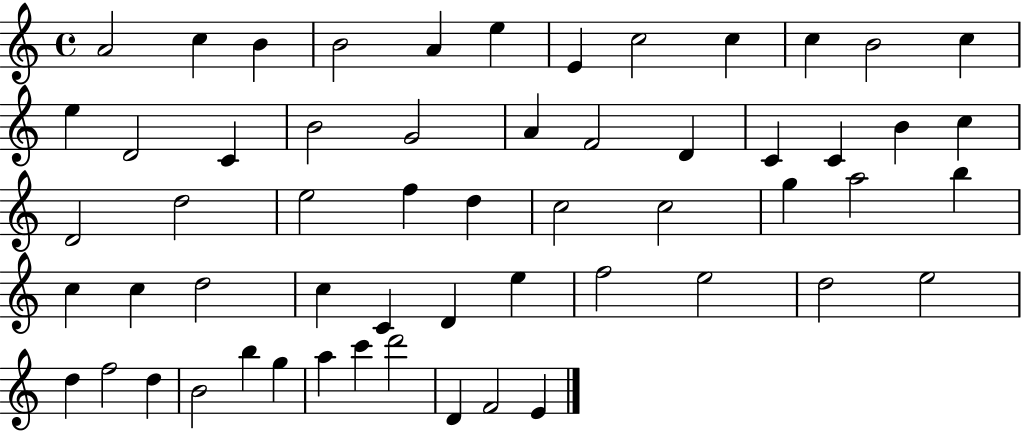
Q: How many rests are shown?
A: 0